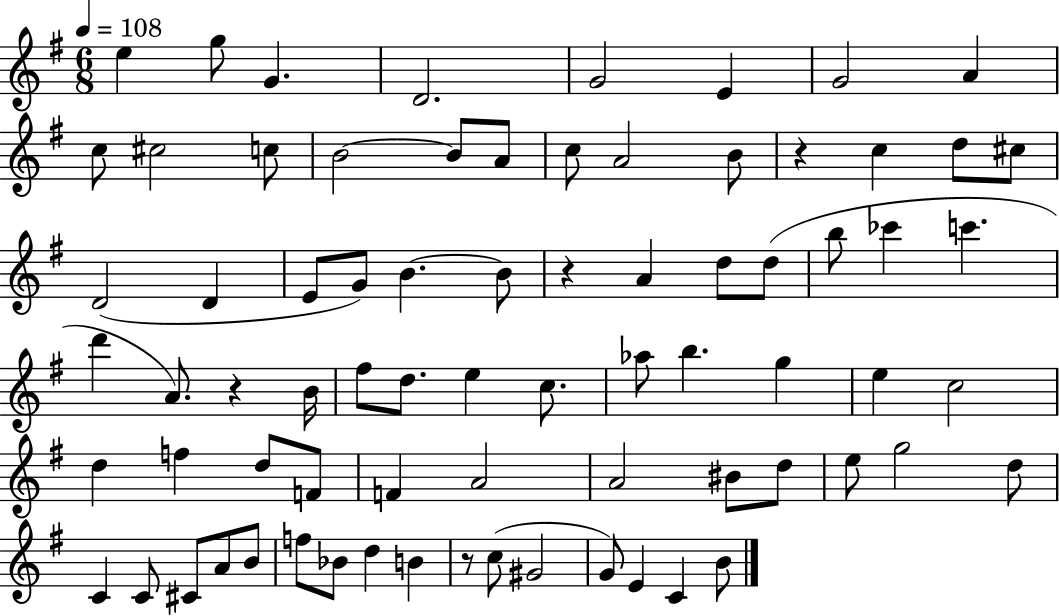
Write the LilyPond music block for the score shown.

{
  \clef treble
  \numericTimeSignature
  \time 6/8
  \key g \major
  \tempo 4 = 108
  e''4 g''8 g'4. | d'2. | g'2 e'4 | g'2 a'4 | \break c''8 cis''2 c''8 | b'2~ b'8 a'8 | c''8 a'2 b'8 | r4 c''4 d''8 cis''8 | \break d'2( d'4 | e'8 g'8) b'4.~ b'8 | r4 a'4 d''8 d''8( | b''8 ces'''4 c'''4. | \break d'''4 a'8.) r4 b'16 | fis''8 d''8. e''4 c''8. | aes''8 b''4. g''4 | e''4 c''2 | \break d''4 f''4 d''8 f'8 | f'4 a'2 | a'2 bis'8 d''8 | e''8 g''2 d''8 | \break c'4 c'8 cis'8 a'8 b'8 | f''8 bes'8 d''4 b'4 | r8 c''8( gis'2 | g'8) e'4 c'4 b'8 | \break \bar "|."
}